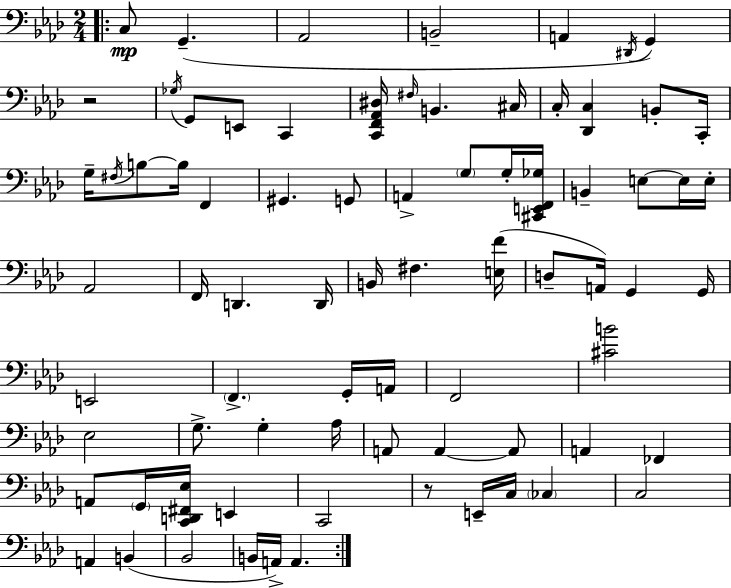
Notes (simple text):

C3/e G2/q. Ab2/h B2/h A2/q {D#2/s} G2/q R/h {Gb3/s} G2/e E2/e C2/q [C2,F2,Ab2,D#3]/s {F#3/s} B2/q. C#3/s C3/s [Db2,C3]/q B2/e C2/s G3/s {F#3/s} B3/e B3/s F2/q G#2/q. G2/e A2/q G3/e G3/s [C#2,E2,F2,Gb3]/s B2/q E3/e E3/s E3/s Ab2/h F2/s D2/q. D2/s B2/s F#3/q. [E3,F4]/s D3/e A2/s G2/q G2/s E2/h F2/q. G2/s A2/s F2/h [C#4,B4]/h Eb3/h G3/e. G3/q Ab3/s A2/e A2/q A2/e A2/q Fb2/q A2/e G2/s [C2,D2,F#2,Eb3]/s E2/q C2/h R/e E2/s C3/s Cb3/q C3/h A2/q B2/q Bb2/h B2/s A2/s A2/q.